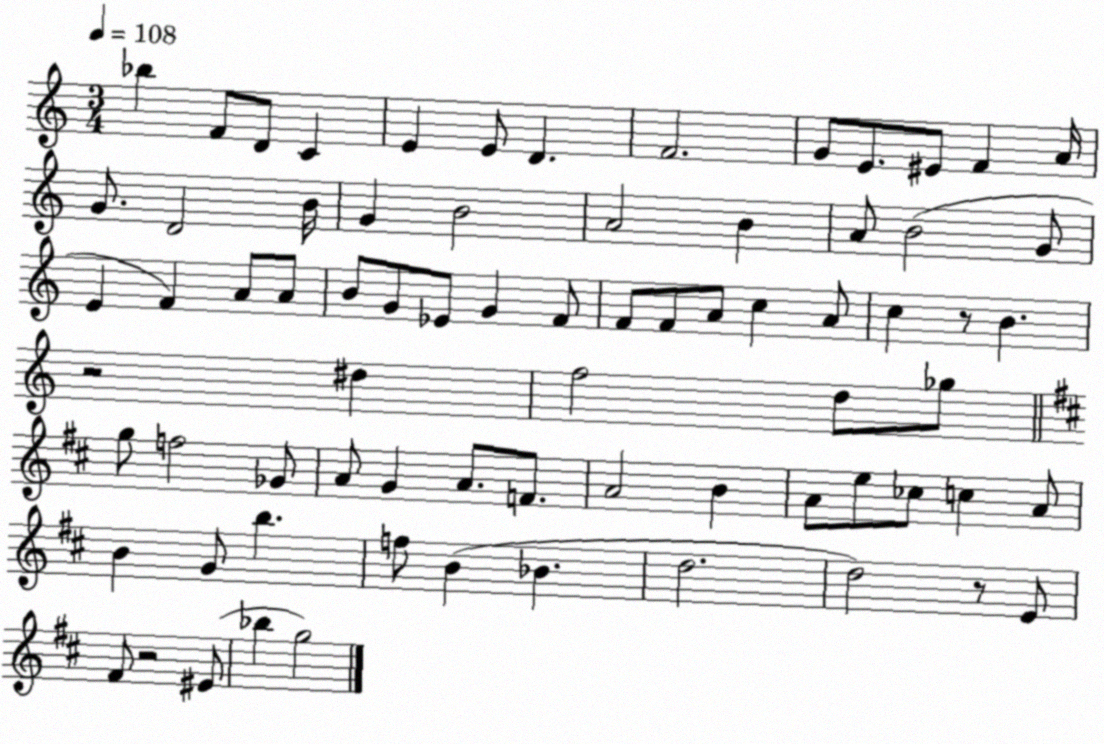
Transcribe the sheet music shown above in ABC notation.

X:1
T:
M:3/4
L:1/8
Q:1/4=108
K:C
_b2 F D C2 | E2 E D3 | F6 | G E3/2 ^E F2 A/2 |
G3/2 D4 B/2 | G2 B4 | A4 B2 | A (B4 G |
E2 F2) A A | B G _E G2 F | F F A c2 A | c2 z B3 |
z4 ^d2 | f4 d _g ||
K:Bm
g =f4 _G | A G2 A3/2 =F3/2 | A4 B2 | A e _c =c2 A |
B2 G b3 | =f (B2 _B3 | d6 | d4) z E |
F z4 (^E | _b2 g4) |]